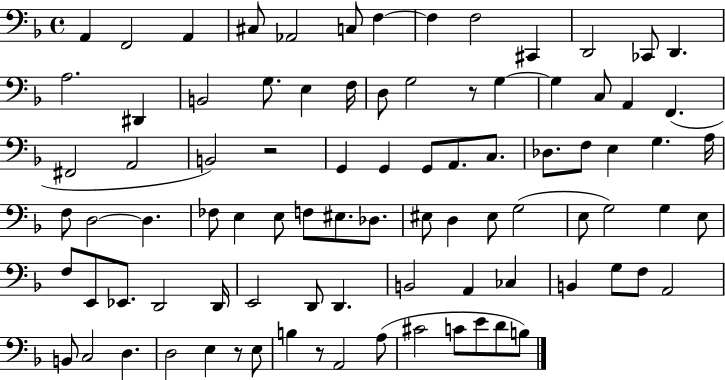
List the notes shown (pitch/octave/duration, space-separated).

A2/q F2/h A2/q C#3/e Ab2/h C3/e F3/q F3/q F3/h C#2/q D2/h Cb2/e D2/q. A3/h. D#2/q B2/h G3/e. E3/q F3/s D3/e G3/h R/e G3/q G3/q C3/e A2/q F2/q. F#2/h A2/h B2/h R/h G2/q G2/q G2/e A2/e. C3/e. Db3/e. F3/e E3/q G3/q. A3/s F3/e D3/h D3/q. Fb3/e E3/q E3/e F3/e E#3/e. Db3/e. E#3/e D3/q E#3/e G3/h E3/e G3/h G3/q E3/e F3/e E2/e Eb2/e. D2/h D2/s E2/h D2/e D2/q. B2/h A2/q Cb3/q B2/q G3/e F3/e A2/h B2/e C3/h D3/q. D3/h E3/q R/e E3/e B3/q R/e A2/h A3/e C#4/h C4/e E4/e D4/e B3/e